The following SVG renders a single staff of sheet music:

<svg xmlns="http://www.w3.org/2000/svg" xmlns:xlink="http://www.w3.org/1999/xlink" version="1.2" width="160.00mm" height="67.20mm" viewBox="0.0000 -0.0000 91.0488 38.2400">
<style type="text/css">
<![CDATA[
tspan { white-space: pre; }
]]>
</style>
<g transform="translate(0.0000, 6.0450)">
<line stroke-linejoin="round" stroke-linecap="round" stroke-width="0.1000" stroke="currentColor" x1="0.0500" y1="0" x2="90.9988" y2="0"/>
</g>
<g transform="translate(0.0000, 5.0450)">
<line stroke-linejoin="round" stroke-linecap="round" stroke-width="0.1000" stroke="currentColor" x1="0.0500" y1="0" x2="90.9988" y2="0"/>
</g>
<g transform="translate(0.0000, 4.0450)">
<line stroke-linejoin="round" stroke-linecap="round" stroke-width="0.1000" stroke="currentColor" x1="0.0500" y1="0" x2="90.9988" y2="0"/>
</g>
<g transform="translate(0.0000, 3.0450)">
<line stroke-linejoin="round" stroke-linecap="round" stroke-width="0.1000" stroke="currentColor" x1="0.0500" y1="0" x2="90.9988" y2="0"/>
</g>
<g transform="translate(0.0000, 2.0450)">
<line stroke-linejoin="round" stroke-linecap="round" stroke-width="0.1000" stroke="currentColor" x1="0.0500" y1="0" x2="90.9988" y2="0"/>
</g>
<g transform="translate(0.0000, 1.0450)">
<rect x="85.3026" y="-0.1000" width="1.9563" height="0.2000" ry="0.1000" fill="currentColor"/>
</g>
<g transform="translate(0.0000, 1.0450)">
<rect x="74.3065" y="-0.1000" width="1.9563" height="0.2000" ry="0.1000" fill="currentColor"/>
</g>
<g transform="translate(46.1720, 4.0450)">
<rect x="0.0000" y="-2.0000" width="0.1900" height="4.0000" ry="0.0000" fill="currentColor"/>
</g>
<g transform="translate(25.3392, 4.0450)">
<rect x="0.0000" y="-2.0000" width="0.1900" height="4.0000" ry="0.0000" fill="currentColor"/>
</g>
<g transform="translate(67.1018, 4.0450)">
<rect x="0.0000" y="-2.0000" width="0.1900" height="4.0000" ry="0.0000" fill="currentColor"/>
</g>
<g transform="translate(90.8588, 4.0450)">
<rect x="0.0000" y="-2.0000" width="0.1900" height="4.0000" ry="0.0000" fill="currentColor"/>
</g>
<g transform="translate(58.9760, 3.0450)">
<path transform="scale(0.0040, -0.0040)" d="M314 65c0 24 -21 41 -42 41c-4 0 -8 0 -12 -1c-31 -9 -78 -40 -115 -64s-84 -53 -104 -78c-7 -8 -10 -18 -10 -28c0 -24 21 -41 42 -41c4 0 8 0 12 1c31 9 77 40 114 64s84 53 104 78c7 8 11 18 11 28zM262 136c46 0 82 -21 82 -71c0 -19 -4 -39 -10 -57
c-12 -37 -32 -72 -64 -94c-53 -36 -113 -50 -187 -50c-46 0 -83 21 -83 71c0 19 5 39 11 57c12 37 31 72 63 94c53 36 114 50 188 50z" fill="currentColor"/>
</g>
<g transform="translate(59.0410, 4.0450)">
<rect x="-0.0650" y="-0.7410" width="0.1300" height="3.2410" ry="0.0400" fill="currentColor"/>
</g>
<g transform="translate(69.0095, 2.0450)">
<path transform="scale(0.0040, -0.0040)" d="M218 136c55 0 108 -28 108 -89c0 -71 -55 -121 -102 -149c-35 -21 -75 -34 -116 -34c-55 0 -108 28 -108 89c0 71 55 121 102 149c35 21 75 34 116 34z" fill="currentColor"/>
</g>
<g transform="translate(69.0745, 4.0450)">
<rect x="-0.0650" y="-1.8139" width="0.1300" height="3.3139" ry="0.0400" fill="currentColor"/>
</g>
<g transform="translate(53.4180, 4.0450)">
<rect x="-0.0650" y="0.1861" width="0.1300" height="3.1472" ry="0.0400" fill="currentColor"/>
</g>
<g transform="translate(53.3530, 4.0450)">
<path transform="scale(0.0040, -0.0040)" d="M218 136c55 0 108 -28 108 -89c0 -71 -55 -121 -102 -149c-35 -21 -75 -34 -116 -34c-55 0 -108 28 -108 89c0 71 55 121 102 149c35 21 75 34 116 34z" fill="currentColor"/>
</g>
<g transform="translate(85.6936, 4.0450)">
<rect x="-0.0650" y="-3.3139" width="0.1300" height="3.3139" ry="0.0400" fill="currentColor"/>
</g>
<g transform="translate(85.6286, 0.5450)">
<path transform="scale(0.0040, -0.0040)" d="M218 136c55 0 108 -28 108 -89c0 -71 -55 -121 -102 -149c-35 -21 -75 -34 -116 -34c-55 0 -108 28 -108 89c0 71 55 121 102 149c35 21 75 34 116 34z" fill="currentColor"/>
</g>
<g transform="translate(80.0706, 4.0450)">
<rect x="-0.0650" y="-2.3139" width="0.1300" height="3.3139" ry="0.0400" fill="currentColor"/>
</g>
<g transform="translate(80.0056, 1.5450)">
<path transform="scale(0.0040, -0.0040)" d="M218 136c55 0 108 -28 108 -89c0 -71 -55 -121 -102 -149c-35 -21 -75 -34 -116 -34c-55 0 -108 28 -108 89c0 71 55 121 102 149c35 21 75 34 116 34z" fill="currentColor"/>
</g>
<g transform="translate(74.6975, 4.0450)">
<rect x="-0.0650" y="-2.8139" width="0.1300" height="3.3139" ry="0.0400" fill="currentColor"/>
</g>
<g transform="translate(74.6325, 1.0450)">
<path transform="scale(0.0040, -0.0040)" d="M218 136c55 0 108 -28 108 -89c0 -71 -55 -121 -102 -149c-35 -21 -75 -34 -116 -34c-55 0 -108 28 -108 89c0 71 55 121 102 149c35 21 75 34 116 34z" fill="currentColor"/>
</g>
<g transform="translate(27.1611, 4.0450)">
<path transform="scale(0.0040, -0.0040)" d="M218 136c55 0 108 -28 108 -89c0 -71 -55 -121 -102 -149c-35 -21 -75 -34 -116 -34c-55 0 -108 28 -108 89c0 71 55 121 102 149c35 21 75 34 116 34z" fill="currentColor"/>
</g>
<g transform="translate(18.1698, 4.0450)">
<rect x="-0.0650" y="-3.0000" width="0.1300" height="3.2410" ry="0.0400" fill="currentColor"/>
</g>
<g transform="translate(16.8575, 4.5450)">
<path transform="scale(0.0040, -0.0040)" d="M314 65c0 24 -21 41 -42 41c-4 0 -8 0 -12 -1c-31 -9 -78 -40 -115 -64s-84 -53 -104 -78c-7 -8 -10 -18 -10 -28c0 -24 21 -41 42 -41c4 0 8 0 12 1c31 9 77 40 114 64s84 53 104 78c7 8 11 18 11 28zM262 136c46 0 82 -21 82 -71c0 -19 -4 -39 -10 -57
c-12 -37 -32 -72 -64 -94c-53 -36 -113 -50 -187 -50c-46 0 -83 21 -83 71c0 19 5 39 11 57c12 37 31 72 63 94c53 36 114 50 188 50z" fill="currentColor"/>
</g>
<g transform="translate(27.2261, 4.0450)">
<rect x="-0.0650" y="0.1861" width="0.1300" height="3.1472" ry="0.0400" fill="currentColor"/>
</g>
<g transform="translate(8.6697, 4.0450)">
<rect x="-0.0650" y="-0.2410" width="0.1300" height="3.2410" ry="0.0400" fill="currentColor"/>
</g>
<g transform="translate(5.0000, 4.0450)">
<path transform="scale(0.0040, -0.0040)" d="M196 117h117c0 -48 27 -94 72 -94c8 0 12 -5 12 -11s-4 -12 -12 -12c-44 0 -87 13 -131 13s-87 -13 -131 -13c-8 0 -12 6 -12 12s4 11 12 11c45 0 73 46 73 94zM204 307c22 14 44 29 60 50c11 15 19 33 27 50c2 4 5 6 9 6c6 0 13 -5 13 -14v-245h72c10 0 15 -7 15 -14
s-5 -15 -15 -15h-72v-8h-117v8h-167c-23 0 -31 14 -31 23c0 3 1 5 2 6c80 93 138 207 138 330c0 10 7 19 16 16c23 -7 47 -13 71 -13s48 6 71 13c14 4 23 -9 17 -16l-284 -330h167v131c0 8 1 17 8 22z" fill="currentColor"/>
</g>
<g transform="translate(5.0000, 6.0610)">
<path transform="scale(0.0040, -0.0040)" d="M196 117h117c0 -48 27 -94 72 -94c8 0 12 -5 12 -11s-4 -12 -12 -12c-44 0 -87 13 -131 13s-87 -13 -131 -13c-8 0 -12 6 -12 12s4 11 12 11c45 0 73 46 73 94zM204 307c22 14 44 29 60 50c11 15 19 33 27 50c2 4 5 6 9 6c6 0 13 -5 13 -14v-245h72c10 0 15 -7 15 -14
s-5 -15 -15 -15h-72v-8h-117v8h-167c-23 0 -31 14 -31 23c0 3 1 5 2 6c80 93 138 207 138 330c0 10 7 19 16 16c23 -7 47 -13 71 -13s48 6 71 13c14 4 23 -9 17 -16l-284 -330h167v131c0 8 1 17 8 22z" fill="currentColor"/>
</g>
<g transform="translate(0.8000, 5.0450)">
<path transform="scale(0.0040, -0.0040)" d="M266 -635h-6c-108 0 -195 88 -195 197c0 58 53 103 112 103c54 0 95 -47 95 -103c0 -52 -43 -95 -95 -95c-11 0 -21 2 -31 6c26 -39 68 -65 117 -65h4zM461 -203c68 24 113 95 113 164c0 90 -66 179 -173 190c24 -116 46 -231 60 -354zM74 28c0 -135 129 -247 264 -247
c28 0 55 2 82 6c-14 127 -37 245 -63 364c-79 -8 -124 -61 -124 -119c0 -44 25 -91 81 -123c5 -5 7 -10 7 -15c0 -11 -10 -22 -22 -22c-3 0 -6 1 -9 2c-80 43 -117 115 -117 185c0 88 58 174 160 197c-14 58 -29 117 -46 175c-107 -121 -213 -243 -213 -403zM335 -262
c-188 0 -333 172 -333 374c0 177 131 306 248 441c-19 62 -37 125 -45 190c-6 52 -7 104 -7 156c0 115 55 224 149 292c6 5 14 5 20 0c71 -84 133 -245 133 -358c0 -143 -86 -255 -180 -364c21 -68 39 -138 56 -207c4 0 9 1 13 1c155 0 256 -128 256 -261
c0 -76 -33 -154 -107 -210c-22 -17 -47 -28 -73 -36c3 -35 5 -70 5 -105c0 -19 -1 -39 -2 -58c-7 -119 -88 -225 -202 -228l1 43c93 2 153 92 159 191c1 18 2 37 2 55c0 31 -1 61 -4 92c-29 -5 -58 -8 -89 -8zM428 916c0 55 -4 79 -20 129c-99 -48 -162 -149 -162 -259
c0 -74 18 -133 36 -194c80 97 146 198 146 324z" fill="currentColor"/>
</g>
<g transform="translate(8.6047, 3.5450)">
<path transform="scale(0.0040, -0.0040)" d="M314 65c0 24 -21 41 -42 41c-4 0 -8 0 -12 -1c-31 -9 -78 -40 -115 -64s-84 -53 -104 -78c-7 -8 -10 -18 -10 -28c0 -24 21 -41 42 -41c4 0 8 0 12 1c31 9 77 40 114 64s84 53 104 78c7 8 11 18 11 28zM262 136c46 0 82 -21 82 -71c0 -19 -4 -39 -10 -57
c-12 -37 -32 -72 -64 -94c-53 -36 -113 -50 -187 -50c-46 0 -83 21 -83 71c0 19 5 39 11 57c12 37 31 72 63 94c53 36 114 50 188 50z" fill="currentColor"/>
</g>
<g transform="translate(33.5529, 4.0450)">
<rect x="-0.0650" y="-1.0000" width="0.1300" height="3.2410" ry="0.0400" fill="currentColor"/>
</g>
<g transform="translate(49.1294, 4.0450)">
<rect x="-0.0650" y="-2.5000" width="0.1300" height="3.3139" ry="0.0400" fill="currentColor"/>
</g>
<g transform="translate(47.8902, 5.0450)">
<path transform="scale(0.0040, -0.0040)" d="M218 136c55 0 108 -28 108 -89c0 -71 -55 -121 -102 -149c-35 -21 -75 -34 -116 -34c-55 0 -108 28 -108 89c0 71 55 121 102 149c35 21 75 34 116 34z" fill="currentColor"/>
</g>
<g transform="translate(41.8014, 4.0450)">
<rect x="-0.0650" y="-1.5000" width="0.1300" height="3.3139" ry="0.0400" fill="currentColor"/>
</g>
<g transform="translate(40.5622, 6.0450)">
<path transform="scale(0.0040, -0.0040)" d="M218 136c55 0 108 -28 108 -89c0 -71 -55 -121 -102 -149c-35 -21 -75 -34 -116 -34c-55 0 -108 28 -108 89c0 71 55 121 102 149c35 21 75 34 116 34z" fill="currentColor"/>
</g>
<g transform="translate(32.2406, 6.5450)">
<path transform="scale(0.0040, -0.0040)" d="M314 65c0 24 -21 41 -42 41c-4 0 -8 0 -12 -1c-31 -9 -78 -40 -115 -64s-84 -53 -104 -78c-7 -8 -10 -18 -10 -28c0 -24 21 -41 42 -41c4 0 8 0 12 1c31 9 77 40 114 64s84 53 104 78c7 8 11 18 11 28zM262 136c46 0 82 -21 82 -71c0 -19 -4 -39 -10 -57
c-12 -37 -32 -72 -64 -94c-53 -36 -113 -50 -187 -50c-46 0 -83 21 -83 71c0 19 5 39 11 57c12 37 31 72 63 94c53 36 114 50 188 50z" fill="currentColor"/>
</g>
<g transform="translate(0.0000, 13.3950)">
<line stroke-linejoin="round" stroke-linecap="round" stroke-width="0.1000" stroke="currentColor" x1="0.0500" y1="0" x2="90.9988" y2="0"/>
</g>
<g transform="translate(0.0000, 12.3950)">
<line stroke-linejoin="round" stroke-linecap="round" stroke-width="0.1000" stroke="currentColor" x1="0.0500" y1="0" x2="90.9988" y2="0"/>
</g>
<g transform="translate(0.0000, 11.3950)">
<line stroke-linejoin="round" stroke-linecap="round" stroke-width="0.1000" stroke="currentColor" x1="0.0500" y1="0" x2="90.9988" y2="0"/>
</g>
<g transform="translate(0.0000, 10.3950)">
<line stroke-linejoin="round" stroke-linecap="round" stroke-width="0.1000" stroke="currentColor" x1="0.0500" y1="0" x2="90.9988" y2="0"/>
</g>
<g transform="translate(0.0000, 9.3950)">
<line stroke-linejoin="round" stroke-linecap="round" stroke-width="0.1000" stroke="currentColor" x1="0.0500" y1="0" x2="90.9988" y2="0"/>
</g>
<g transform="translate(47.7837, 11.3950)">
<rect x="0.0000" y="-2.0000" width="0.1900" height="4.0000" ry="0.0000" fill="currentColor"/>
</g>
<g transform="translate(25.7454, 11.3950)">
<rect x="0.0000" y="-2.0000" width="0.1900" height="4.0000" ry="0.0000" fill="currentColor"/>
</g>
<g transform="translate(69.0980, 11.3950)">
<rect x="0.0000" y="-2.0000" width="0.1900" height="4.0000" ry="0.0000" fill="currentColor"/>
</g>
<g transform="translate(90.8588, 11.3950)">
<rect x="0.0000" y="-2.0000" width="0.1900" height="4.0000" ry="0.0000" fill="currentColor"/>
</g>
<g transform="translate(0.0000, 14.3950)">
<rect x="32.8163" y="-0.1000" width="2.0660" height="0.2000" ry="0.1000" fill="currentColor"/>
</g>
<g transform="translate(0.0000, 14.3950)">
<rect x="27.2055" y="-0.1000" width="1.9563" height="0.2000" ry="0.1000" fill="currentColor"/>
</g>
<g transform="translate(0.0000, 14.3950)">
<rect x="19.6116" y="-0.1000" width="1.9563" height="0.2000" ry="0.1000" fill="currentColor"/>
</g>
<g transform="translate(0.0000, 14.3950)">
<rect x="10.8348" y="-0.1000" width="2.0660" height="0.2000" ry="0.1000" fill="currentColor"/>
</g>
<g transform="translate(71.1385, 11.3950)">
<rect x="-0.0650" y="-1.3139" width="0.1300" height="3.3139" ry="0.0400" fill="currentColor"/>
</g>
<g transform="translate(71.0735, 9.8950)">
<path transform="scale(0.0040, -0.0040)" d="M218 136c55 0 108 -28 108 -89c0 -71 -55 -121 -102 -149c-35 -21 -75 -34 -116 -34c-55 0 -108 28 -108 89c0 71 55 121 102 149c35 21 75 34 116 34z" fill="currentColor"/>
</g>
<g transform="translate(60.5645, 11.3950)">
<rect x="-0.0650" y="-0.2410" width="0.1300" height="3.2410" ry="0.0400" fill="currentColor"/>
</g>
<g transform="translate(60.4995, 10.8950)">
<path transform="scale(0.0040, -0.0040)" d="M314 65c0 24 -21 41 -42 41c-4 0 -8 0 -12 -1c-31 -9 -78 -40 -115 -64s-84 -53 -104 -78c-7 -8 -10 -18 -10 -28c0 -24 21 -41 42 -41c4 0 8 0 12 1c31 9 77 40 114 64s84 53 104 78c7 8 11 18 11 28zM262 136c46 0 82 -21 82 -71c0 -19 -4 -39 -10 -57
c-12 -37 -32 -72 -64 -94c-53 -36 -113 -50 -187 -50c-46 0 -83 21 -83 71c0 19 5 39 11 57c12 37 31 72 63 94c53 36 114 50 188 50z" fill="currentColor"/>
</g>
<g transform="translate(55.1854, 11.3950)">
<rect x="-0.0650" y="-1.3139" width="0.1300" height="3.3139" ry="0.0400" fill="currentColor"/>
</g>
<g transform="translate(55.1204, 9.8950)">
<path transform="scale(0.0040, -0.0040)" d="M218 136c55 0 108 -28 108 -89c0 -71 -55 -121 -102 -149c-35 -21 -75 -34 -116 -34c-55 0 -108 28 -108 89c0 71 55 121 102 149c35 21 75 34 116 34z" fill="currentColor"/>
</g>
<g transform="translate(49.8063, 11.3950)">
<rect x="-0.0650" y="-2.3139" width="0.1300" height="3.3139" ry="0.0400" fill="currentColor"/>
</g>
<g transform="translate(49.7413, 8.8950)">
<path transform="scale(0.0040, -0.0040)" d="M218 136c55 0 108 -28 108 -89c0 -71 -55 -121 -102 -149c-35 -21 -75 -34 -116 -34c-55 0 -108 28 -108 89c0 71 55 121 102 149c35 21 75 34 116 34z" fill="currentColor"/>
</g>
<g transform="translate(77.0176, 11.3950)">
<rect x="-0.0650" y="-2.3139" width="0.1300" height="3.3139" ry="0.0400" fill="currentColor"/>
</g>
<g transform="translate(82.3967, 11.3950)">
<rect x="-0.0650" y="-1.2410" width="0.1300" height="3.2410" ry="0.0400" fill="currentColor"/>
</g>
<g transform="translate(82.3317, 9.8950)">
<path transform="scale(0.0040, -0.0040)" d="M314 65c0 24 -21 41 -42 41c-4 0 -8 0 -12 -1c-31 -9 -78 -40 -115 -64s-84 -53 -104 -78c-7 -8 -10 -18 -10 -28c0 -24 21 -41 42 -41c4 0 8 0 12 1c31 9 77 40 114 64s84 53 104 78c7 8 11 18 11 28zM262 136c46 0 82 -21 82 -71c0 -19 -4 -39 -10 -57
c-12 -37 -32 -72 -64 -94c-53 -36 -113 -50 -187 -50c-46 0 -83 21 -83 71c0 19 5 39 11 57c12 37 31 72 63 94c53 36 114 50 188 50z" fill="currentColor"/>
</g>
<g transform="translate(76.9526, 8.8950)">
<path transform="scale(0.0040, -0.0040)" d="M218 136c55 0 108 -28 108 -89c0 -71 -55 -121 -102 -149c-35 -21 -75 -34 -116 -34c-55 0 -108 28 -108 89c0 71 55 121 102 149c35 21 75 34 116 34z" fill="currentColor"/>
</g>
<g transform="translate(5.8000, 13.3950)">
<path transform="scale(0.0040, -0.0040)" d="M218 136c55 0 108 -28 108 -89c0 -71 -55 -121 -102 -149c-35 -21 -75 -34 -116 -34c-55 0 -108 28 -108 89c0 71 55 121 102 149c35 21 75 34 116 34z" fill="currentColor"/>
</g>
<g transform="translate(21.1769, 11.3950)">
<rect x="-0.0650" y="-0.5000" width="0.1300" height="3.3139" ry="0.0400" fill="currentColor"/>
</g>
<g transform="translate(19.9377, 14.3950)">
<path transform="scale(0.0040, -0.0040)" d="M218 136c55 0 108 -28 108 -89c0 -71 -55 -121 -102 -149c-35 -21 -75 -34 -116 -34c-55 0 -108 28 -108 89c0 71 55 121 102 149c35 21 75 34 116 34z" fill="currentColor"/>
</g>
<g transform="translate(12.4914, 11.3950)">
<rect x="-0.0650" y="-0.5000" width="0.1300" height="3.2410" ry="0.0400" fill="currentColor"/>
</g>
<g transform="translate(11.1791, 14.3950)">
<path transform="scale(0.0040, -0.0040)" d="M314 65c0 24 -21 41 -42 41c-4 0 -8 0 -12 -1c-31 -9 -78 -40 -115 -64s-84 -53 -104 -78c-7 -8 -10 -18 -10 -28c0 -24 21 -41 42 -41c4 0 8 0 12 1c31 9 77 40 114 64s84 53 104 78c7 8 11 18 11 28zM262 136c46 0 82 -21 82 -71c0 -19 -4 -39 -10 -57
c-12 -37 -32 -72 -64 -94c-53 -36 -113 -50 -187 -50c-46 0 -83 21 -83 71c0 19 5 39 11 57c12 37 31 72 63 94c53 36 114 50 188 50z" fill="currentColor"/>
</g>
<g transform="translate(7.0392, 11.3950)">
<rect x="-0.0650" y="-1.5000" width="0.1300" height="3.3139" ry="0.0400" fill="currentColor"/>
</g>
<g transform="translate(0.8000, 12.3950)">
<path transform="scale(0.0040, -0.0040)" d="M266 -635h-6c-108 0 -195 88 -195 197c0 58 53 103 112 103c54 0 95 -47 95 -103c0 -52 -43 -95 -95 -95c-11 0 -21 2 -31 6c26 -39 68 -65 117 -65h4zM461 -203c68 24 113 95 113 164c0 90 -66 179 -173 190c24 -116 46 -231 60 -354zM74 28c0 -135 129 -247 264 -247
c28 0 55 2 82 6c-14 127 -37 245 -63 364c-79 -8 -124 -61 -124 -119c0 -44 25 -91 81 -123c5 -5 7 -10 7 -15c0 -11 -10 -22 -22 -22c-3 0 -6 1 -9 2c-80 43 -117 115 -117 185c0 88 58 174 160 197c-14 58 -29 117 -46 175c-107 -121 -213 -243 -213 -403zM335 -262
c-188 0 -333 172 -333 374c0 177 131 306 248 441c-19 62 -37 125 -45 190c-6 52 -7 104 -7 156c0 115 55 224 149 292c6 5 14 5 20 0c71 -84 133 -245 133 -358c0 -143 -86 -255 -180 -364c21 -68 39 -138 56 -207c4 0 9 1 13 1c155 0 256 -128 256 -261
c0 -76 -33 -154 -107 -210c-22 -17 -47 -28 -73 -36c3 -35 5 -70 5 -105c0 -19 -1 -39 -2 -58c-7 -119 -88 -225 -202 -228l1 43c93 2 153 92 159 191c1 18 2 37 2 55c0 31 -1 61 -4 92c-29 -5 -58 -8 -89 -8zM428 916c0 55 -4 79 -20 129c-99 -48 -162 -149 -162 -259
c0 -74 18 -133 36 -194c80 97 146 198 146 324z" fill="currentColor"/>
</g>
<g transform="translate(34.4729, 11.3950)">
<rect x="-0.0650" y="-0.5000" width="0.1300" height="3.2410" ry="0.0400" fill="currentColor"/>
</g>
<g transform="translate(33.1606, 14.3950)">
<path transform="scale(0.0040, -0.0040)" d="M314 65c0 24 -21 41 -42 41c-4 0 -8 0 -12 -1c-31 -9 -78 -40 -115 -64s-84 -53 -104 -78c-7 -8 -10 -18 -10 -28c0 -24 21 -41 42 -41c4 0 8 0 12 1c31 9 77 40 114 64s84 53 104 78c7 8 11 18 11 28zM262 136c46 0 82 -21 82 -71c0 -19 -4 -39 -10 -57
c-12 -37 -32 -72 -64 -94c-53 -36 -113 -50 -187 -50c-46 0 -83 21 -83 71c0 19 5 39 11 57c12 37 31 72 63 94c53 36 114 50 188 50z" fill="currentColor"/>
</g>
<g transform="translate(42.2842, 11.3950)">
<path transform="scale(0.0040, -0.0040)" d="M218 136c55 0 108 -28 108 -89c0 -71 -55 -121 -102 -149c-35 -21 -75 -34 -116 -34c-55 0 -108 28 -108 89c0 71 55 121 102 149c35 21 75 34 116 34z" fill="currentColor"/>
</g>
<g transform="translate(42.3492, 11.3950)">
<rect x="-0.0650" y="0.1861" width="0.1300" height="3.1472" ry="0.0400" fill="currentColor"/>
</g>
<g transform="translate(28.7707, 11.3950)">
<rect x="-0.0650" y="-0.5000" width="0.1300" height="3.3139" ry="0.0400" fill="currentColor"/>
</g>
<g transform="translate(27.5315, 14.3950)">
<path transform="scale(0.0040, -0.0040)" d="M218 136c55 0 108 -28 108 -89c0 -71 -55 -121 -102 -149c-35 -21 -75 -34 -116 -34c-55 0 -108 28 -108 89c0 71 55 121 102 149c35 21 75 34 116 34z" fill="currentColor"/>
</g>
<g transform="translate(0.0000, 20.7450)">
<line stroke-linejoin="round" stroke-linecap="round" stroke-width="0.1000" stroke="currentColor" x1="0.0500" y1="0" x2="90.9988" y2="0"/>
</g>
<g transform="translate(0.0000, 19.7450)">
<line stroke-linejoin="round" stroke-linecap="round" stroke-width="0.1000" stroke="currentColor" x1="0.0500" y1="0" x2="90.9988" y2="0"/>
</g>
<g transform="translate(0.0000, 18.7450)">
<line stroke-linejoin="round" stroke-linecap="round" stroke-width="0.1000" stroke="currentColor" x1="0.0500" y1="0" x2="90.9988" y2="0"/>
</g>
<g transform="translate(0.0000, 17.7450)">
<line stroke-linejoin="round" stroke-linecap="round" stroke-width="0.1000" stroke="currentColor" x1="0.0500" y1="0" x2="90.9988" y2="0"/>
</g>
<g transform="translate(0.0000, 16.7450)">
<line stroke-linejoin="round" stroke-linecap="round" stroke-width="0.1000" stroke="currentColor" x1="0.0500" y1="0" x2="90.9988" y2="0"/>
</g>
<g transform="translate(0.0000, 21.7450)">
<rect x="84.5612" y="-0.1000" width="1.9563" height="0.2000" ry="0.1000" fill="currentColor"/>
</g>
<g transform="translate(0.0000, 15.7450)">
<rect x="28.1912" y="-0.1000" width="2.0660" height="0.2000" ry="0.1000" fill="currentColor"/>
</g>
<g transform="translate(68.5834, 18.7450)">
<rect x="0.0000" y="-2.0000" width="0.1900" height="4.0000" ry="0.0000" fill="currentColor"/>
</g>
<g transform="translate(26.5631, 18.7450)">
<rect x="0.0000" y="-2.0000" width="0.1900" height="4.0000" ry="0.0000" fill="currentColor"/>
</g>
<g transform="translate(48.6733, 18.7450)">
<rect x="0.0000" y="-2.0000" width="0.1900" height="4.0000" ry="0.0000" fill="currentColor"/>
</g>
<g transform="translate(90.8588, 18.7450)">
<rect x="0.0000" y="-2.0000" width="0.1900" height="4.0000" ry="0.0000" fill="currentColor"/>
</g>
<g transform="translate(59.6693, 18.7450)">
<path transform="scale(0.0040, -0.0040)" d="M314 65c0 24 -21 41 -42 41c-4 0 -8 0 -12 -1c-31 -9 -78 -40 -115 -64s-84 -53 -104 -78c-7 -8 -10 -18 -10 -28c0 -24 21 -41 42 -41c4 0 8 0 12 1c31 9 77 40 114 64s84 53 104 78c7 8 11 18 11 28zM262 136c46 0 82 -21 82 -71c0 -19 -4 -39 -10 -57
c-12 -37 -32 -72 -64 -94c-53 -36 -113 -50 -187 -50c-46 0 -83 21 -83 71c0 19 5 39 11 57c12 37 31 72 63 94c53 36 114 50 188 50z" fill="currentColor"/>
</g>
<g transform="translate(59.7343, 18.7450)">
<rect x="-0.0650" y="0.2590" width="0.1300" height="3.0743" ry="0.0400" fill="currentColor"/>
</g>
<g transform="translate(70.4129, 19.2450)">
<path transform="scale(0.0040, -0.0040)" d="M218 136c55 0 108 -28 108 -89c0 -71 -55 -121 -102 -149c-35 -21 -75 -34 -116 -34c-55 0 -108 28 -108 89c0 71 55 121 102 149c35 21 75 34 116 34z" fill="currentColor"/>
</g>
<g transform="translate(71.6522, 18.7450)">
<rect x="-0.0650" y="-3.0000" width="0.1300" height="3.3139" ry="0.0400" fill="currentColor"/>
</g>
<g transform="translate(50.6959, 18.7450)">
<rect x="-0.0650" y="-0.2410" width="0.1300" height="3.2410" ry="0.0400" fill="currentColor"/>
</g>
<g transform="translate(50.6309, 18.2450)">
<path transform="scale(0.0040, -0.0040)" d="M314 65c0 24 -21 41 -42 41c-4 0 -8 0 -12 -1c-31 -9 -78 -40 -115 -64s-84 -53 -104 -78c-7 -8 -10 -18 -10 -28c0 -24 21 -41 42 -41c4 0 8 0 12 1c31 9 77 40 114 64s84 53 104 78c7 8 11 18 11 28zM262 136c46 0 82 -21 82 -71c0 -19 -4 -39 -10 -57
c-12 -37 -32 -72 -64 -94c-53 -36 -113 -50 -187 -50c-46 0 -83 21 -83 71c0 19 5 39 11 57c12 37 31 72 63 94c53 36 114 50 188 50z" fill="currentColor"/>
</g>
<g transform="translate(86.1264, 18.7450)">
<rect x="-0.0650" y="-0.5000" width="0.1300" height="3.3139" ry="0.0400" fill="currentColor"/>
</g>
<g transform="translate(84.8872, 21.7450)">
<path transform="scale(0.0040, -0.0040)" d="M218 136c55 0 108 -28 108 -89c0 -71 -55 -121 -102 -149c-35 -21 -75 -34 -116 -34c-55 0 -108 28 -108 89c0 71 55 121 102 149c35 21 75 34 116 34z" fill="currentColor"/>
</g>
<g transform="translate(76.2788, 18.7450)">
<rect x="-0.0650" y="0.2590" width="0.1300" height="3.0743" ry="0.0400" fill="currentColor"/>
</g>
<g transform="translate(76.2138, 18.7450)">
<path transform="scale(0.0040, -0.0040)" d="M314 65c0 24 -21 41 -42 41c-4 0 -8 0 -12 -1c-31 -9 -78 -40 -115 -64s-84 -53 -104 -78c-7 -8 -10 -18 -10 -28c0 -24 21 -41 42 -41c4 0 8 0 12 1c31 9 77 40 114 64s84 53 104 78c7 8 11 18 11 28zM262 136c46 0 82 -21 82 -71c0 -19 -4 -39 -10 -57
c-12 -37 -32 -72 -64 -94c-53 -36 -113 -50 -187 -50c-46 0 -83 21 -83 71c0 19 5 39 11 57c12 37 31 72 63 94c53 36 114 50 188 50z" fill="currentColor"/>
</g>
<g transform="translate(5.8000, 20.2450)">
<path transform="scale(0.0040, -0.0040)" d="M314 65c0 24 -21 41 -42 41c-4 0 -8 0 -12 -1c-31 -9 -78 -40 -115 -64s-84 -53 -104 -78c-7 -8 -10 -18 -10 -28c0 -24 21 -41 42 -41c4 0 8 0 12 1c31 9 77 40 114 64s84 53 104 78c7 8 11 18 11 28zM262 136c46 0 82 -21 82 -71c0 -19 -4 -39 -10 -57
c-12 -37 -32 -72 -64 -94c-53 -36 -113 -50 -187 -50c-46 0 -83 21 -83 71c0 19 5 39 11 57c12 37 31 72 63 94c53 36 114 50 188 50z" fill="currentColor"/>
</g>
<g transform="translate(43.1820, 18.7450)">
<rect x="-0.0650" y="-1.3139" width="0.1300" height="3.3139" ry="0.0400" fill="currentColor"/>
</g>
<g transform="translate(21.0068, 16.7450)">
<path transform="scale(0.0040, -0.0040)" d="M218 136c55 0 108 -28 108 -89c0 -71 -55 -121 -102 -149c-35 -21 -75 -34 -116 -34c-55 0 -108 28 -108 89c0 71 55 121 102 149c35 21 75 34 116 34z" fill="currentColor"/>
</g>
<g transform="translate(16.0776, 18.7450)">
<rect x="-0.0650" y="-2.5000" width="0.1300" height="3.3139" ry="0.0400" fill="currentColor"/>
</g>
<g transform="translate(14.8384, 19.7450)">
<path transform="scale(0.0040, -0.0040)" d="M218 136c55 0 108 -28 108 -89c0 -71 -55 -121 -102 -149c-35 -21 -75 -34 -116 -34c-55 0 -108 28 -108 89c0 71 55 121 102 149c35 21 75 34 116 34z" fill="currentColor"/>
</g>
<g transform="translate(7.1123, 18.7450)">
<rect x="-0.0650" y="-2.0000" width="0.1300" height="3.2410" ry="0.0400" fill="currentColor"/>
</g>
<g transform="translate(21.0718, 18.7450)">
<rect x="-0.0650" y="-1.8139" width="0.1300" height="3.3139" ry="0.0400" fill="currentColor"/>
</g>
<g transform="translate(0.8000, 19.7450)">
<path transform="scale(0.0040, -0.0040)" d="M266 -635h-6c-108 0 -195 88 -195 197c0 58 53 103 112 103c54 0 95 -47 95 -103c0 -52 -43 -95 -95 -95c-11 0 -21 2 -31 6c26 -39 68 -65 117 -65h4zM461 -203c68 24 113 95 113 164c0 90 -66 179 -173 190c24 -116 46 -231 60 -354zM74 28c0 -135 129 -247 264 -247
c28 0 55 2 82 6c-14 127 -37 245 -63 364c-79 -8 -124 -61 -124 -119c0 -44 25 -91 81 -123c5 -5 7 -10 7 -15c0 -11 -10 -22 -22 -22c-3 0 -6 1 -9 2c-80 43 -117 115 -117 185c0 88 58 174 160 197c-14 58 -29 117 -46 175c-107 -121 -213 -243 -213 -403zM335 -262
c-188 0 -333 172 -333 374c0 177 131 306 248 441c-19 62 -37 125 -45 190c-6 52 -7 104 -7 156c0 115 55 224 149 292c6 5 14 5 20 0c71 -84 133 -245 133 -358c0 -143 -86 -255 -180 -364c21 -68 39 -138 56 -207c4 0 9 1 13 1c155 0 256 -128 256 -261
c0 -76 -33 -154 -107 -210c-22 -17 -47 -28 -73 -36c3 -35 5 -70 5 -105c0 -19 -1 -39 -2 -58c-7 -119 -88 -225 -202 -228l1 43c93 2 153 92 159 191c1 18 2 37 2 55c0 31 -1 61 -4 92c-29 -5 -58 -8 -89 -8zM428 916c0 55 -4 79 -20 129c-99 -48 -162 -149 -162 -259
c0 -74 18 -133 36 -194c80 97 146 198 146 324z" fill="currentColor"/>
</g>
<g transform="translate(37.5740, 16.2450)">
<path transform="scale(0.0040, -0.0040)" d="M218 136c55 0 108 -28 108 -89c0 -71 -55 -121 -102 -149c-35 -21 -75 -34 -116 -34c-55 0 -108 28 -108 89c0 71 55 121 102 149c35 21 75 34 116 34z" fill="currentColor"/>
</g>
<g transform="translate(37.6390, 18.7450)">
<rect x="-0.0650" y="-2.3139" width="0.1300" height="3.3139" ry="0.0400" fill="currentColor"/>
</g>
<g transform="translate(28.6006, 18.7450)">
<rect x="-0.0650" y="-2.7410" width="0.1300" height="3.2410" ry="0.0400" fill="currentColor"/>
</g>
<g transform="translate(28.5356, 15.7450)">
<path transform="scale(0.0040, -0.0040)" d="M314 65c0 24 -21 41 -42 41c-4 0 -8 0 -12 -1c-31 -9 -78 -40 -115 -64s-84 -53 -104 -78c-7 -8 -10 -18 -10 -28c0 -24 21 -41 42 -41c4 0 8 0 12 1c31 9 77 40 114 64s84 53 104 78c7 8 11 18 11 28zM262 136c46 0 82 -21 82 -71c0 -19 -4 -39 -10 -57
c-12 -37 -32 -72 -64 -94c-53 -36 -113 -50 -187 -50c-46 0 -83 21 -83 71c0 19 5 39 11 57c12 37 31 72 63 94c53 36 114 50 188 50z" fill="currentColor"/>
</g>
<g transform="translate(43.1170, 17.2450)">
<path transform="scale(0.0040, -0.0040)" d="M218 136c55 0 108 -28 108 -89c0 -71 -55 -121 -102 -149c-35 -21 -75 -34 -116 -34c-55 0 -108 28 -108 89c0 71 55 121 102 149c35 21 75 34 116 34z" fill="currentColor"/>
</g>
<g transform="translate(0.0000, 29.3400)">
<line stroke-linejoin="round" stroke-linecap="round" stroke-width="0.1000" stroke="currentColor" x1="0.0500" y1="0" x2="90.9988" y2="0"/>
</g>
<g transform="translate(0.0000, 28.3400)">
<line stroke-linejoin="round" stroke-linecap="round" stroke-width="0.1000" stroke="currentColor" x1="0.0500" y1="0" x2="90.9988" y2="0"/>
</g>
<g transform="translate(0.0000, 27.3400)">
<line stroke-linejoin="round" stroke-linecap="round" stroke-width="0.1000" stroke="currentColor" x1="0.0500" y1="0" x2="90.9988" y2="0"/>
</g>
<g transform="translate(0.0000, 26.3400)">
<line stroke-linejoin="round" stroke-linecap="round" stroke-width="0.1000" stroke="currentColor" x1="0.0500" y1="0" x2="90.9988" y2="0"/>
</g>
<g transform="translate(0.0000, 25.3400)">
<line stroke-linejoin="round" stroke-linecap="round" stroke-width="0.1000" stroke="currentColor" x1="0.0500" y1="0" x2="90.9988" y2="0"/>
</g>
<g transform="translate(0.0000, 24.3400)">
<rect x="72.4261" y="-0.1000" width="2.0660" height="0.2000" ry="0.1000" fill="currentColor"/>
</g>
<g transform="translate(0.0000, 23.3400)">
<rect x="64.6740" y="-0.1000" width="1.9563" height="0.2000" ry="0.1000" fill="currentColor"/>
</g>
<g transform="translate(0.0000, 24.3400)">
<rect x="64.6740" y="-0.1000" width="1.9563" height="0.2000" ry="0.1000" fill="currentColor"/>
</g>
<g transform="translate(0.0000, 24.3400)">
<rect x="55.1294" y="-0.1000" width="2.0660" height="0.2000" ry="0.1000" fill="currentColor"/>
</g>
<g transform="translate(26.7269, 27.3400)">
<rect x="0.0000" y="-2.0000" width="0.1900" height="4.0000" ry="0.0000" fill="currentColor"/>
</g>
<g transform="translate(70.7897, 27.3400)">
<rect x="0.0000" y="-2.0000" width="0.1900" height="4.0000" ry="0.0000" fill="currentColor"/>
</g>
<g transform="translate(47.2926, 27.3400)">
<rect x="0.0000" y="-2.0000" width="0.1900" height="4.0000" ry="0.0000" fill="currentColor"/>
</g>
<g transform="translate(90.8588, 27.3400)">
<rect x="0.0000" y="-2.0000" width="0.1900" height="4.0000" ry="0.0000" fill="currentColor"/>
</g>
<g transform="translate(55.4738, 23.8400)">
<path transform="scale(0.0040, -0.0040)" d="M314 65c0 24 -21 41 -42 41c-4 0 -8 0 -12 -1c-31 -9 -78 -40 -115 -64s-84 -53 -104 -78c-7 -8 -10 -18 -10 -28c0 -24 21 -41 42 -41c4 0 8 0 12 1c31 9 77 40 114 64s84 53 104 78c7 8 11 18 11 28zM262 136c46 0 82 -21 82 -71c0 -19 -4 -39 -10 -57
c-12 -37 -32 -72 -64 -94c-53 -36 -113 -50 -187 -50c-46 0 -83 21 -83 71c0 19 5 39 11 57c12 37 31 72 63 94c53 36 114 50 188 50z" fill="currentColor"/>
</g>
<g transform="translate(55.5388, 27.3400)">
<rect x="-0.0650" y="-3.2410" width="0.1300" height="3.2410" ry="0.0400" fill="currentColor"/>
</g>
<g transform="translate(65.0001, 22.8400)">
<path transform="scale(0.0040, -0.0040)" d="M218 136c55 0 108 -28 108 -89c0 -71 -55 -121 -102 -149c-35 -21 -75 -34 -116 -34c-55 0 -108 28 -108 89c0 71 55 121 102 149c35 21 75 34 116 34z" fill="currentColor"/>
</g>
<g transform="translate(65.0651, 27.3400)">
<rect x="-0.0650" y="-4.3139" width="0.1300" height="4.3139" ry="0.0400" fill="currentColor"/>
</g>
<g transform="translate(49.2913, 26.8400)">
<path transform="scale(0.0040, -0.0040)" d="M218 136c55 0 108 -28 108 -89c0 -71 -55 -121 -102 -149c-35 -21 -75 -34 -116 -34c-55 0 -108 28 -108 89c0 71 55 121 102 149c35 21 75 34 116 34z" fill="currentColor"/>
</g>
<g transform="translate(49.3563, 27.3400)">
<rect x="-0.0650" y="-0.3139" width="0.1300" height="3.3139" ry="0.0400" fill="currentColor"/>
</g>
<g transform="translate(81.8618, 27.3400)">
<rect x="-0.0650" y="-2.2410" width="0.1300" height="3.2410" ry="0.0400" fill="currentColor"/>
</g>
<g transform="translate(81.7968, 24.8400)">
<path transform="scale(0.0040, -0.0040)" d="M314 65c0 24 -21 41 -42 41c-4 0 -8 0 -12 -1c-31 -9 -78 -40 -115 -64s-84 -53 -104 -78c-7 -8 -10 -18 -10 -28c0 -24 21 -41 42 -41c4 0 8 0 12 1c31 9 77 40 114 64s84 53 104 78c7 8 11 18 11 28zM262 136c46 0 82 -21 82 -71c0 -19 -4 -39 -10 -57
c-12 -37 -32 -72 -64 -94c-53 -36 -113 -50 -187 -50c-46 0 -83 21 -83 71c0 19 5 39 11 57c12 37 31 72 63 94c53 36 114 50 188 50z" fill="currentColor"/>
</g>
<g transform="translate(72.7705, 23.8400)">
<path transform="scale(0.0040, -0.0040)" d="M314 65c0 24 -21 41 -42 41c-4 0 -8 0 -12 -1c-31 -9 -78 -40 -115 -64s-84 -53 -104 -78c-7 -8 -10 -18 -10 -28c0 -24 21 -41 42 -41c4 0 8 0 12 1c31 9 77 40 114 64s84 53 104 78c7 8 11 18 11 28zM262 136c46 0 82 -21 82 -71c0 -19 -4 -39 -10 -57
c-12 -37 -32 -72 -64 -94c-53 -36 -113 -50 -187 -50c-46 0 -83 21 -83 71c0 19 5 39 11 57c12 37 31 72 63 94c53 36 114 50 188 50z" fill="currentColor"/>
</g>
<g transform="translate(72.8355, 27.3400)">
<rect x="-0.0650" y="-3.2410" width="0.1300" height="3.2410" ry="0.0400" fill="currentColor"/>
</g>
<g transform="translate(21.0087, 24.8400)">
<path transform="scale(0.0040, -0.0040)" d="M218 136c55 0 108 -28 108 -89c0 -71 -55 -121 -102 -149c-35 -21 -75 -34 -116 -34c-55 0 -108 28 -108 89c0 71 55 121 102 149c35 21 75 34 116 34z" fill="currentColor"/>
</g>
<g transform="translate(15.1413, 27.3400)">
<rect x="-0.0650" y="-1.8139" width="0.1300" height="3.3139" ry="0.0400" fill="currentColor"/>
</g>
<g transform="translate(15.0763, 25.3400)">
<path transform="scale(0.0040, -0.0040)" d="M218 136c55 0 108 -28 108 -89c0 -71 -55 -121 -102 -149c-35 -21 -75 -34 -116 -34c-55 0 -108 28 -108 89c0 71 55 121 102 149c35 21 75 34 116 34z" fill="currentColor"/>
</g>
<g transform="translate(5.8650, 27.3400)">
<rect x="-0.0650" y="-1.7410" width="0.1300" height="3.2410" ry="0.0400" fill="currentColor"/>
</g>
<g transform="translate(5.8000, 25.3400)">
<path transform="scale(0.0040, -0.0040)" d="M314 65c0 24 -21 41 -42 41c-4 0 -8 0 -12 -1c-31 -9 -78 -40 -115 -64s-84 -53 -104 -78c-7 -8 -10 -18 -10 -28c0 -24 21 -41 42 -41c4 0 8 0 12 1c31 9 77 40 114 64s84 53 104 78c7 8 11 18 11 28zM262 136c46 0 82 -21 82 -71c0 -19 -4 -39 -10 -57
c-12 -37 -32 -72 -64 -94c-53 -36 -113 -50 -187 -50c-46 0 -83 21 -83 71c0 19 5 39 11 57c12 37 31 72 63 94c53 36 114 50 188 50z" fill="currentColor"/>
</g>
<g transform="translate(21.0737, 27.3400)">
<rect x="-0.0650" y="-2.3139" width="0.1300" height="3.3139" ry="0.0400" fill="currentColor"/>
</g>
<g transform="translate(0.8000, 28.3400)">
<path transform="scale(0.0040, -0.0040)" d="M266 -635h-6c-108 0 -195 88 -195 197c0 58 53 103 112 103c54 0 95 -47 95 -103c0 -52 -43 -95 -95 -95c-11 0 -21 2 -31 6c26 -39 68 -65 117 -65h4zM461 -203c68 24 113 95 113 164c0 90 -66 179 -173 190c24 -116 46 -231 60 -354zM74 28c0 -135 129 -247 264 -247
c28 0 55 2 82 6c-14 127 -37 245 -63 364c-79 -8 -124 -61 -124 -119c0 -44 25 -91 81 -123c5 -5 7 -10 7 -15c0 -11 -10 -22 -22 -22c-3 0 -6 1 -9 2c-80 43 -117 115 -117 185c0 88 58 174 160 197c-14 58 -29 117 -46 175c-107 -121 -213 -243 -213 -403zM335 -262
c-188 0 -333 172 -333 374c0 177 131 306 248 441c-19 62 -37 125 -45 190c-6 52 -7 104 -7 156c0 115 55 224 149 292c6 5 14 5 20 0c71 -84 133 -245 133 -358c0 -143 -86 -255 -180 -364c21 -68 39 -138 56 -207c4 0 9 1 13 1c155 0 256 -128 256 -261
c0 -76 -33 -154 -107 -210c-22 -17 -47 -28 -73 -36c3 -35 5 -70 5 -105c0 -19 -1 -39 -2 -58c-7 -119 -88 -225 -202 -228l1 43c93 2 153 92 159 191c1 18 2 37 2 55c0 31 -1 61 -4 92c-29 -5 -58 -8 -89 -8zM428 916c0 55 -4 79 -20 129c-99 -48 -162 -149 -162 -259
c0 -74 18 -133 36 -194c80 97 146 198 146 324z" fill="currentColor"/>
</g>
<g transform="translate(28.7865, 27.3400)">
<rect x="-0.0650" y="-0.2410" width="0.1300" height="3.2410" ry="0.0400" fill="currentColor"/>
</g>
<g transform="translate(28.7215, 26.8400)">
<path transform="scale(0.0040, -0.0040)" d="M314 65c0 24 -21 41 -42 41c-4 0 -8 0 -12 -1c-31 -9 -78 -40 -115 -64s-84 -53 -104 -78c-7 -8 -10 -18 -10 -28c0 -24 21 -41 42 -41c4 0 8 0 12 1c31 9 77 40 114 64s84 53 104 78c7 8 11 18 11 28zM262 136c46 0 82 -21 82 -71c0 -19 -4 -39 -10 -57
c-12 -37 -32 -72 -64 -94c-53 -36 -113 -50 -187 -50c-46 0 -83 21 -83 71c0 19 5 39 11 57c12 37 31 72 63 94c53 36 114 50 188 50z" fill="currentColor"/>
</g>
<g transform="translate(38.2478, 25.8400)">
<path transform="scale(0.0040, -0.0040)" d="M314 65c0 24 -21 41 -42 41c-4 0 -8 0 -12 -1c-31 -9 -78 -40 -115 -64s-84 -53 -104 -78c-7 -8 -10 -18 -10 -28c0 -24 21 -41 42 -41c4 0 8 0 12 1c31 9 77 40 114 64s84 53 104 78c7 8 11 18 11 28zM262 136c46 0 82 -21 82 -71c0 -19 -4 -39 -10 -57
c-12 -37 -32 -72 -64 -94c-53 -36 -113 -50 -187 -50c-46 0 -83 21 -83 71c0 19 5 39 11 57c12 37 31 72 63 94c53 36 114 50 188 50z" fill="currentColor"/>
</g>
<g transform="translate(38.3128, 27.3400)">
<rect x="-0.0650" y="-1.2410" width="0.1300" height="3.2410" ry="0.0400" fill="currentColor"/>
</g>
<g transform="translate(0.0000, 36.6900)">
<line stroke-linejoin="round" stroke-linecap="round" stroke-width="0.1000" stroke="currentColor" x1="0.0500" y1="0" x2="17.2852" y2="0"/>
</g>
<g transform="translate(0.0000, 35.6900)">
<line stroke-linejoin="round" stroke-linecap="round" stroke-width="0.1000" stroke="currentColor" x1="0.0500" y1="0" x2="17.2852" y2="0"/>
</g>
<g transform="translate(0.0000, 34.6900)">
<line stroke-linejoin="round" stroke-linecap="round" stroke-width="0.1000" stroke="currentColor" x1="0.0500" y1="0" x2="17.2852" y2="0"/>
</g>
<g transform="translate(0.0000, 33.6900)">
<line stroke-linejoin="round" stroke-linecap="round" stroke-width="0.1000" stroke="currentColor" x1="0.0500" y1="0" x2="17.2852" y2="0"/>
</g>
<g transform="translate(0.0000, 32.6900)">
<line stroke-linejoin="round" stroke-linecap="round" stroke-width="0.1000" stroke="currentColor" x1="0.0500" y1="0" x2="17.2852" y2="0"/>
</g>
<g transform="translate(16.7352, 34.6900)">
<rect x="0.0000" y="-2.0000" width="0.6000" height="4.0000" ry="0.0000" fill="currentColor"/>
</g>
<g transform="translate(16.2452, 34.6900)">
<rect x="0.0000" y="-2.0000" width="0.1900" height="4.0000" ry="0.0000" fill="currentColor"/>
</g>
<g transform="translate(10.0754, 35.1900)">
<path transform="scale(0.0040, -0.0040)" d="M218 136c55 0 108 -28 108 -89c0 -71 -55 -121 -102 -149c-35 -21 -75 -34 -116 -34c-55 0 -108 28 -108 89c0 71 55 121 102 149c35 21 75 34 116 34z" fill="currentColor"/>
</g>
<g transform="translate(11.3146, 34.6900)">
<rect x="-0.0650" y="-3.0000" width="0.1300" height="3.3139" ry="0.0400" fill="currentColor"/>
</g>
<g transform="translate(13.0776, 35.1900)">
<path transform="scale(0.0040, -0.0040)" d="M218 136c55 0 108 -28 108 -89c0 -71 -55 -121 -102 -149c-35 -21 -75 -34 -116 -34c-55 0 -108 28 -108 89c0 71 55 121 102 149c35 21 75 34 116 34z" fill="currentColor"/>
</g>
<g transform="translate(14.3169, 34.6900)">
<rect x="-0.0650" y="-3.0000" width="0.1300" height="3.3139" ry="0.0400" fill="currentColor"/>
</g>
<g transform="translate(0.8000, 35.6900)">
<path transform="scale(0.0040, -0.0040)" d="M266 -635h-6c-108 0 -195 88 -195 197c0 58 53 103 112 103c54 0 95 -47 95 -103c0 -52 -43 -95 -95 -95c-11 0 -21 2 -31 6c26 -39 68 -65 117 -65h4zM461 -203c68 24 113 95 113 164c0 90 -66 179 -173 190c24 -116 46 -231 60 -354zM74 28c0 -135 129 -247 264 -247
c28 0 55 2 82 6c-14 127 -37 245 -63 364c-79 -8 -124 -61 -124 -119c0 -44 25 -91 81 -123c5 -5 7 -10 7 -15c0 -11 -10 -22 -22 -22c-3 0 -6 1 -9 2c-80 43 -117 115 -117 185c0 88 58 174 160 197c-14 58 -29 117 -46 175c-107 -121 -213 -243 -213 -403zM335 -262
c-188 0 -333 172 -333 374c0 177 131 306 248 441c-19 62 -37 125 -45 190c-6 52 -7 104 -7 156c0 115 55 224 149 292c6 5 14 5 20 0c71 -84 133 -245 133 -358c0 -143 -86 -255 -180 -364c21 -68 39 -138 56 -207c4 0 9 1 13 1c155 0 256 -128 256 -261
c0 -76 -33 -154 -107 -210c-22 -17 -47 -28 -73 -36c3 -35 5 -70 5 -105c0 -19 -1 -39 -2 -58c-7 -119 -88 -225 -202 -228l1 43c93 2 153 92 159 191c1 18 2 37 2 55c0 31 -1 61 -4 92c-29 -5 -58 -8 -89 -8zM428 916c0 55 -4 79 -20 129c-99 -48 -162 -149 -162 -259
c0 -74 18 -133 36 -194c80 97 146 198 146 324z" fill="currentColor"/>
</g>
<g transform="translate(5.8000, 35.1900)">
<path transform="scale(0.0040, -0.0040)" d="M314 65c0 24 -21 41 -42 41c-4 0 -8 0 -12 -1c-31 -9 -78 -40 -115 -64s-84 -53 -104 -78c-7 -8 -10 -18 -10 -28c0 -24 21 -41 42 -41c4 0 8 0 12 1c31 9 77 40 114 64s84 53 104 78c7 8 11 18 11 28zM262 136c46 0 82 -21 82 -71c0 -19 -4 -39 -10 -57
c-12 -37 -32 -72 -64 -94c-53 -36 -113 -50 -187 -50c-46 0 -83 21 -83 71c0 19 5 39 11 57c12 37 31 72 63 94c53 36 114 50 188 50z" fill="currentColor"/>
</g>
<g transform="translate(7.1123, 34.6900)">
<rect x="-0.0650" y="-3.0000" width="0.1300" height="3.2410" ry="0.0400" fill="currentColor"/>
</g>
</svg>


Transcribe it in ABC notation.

X:1
T:
M:4/4
L:1/8
K:C
c4 A4 | B2 D4 E2 | G2 B2 d4 | f2 a2 g2 b2 |
E2 C4 C2 | C2 C4 B2 | g2 e2 c4 | e2 g2 e4 |
F4 G2 f2 | a4 g2 e2 | c4 B4 | A2 B4 C2 |
f4 f2 g2 | c4 e4 | c2 b4 d'2 | b4 g4 |
A4 A2 A2 |]